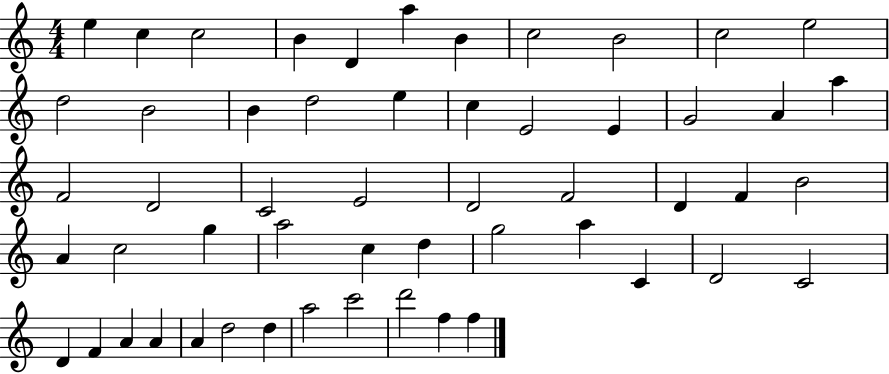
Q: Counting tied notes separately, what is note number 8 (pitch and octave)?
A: C5